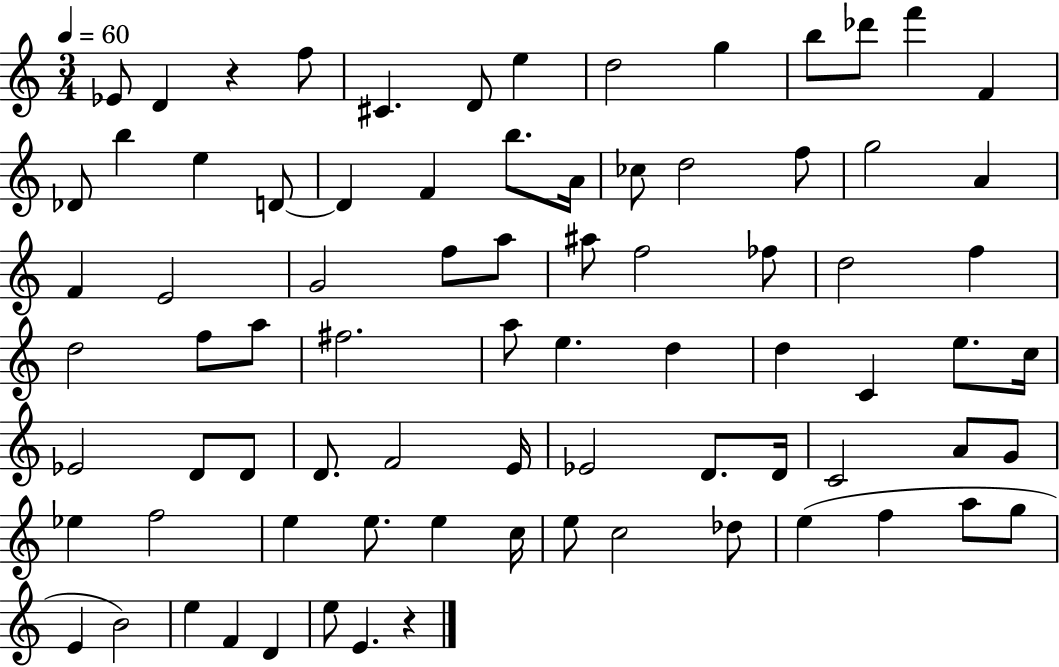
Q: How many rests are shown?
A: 2